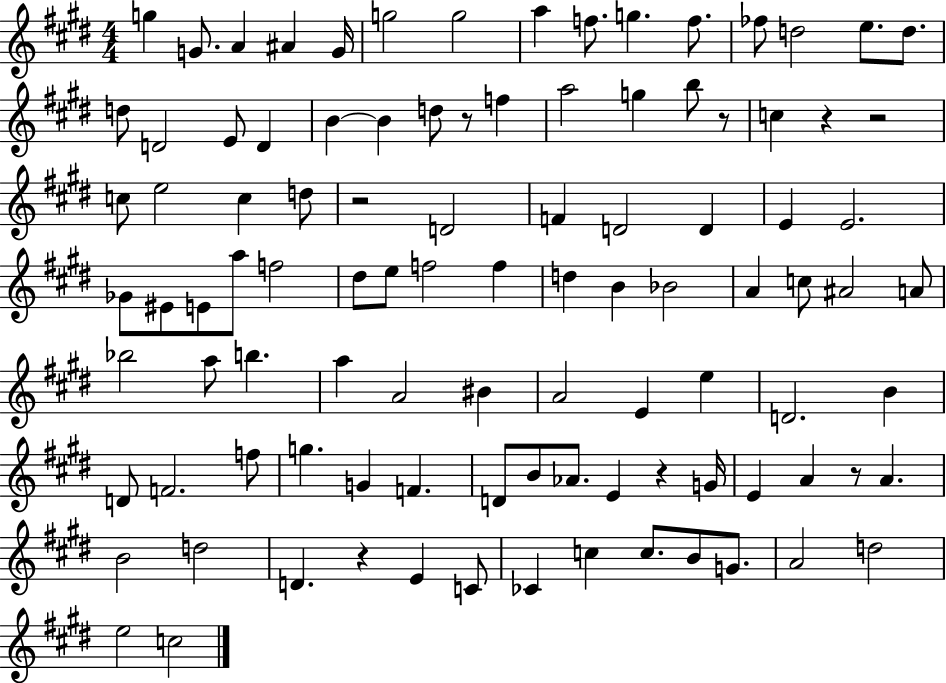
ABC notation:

X:1
T:
M:4/4
L:1/8
K:E
=g2 =G3/2 A2 ^A2 =G/2 | =g4 =g4 | a2 =f3/2 =g3 =f3/2 | _f =d4 e3/2 =d3/2 |
=d =D4 E =D2 | B2- B2 =d z =f2 | a4 =g2 b z | =c2 z2 z4 |
=c e4 =c2 =d | z4 =D4 | =F2 =D4 =D2 | E2 E6 |
_G ^E =E a =f4 | d e =f4 =f2 | =d2 B2 _B4 | A2 =c ^A4 =A |
_b4 a =b3 | a2 A4 ^B2 | A4 E2 e2 | =D6 B2 |
=D =F6 =f | =g3 =G2 =F3 | =D B _A3/2 E2 z2 =G/2 | E2 A2 z A3 |
B4 =d4 | =D3 z2 E2 =C | _C2 =c2 =c3/2 B =G3/2 | A4 =d4 |
e4 =c4 |]